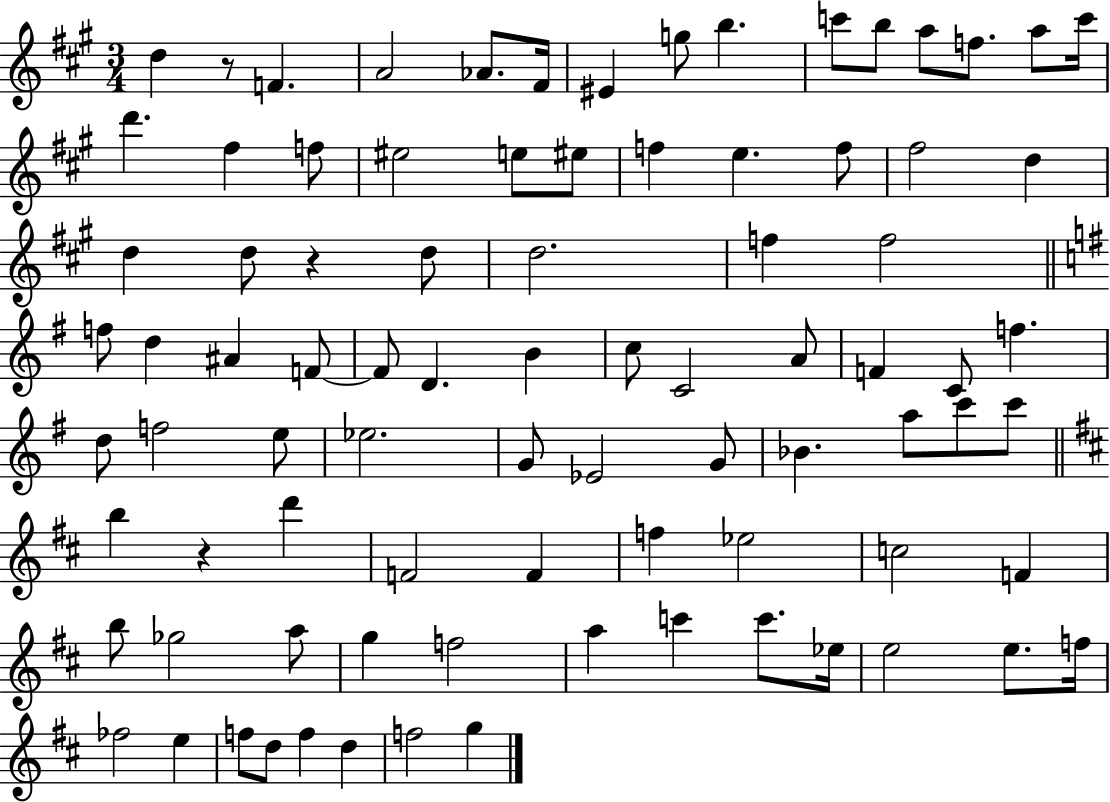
D5/q R/e F4/q. A4/h Ab4/e. F#4/s E#4/q G5/e B5/q. C6/e B5/e A5/e F5/e. A5/e C6/s D6/q. F#5/q F5/e E#5/h E5/e E#5/e F5/q E5/q. F5/e F#5/h D5/q D5/q D5/e R/q D5/e D5/h. F5/q F5/h F5/e D5/q A#4/q F4/e F4/e D4/q. B4/q C5/e C4/h A4/e F4/q C4/e F5/q. D5/e F5/h E5/e Eb5/h. G4/e Eb4/h G4/e Bb4/q. A5/e C6/e C6/e B5/q R/q D6/q F4/h F4/q F5/q Eb5/h C5/h F4/q B5/e Gb5/h A5/e G5/q F5/h A5/q C6/q C6/e. Eb5/s E5/h E5/e. F5/s Fb5/h E5/q F5/e D5/e F5/q D5/q F5/h G5/q